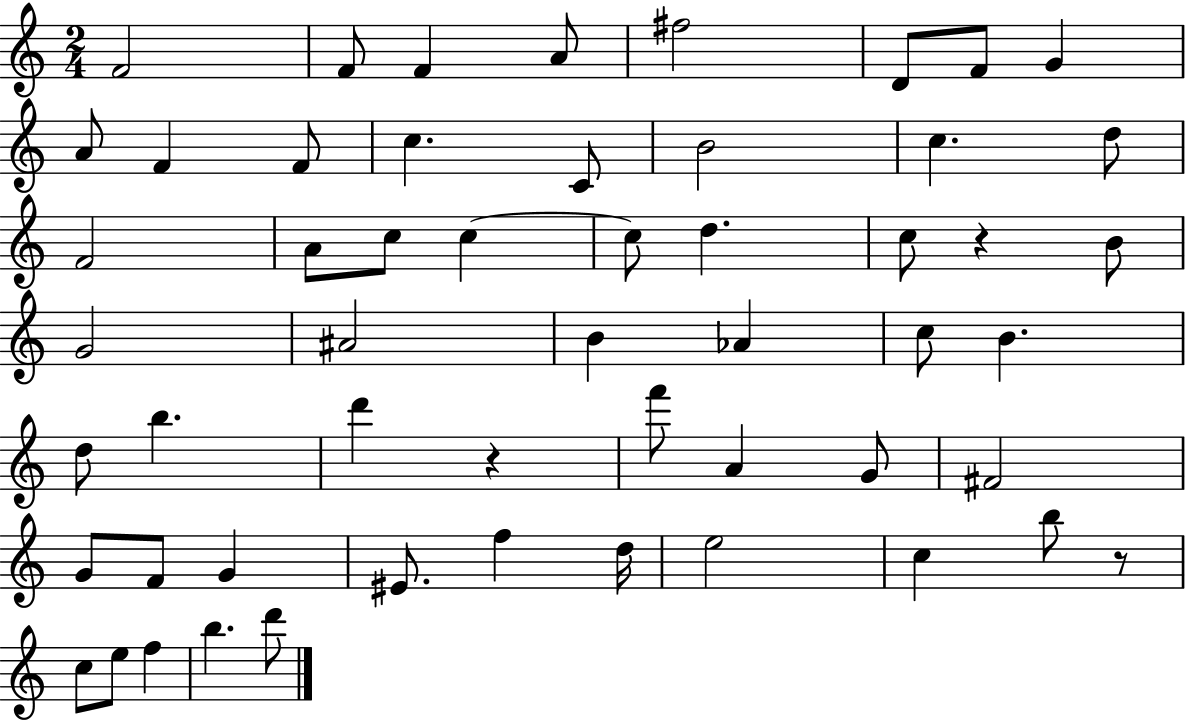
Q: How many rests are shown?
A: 3